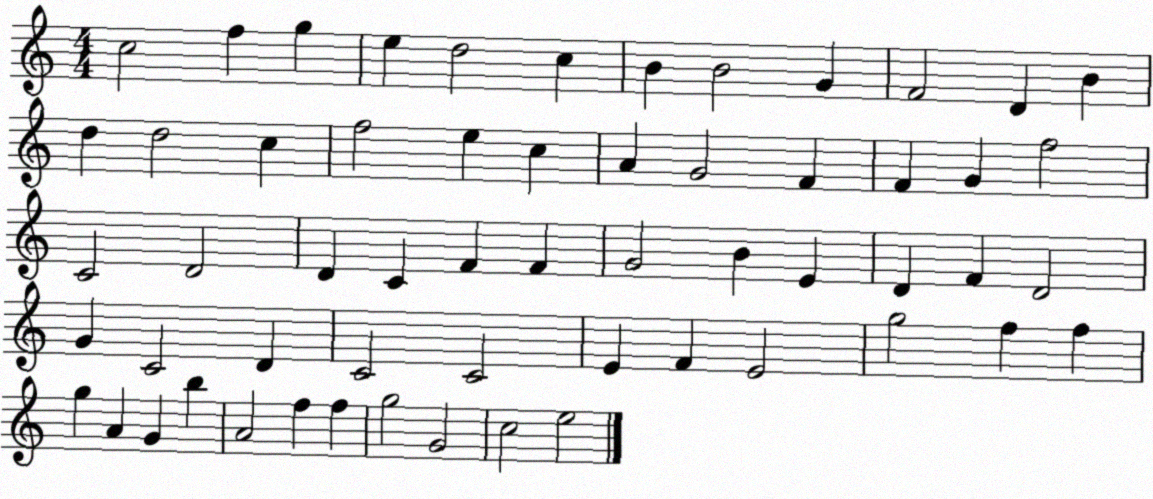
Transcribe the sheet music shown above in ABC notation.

X:1
T:
M:4/4
L:1/8
K:C
c4 f2 g2 | e2 d4 c2 | B2 B4 G2 | F4 D2 B2 |
d2 d4 c2 | f4 e2 c2 | A2 G4 F2 | F2 G2 f4 |
C4 D4 | D2 C2 F2 F2 | G4 B2 E2 | D2 F2 D4 |
G2 C4 D2 | C4 C4 | E2 F2 E4 | g4 f2 f2 |
g2 A2 G2 b2 | A4 f2 f2 | g4 G4 | c4 e4 |]